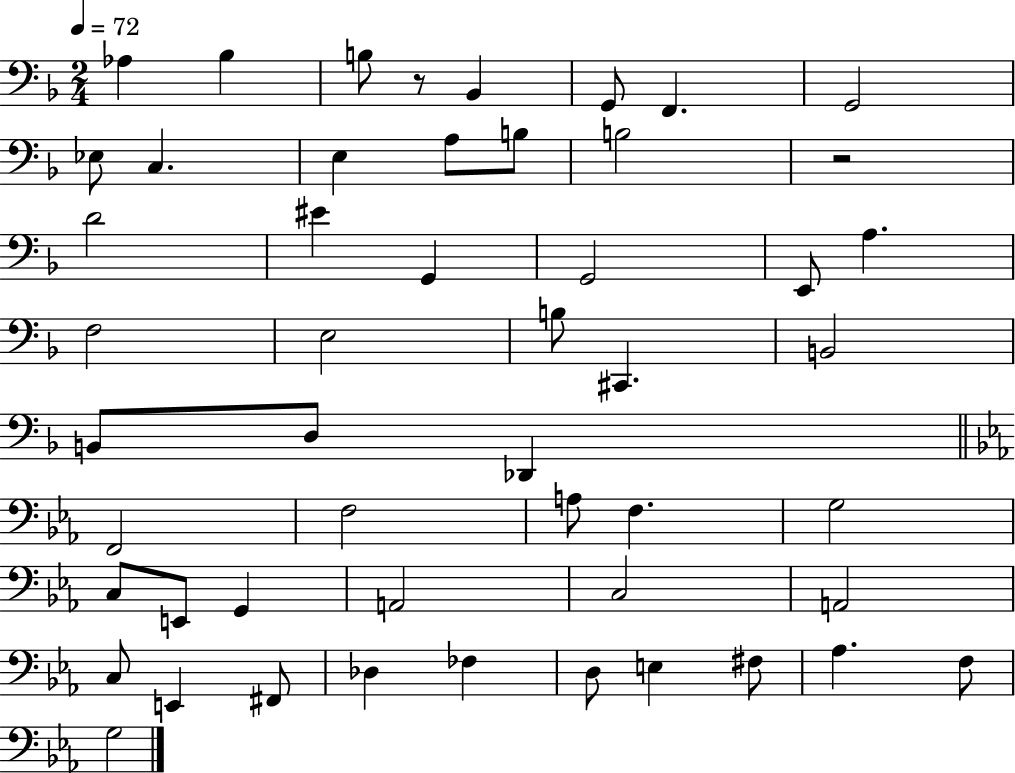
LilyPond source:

{
  \clef bass
  \numericTimeSignature
  \time 2/4
  \key f \major
  \tempo 4 = 72
  aes4 bes4 | b8 r8 bes,4 | g,8 f,4. | g,2 | \break ees8 c4. | e4 a8 b8 | b2 | r2 | \break d'2 | eis'4 g,4 | g,2 | e,8 a4. | \break f2 | e2 | b8 cis,4. | b,2 | \break b,8 d8 des,4 | \bar "||" \break \key ees \major f,2 | f2 | a8 f4. | g2 | \break c8 e,8 g,4 | a,2 | c2 | a,2 | \break c8 e,4 fis,8 | des4 fes4 | d8 e4 fis8 | aes4. f8 | \break g2 | \bar "|."
}